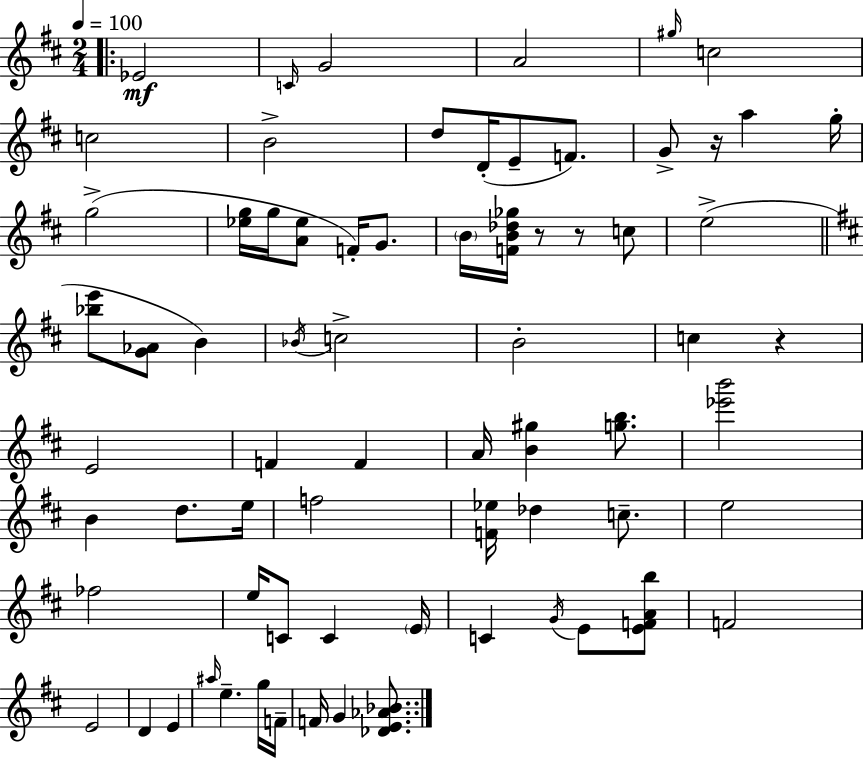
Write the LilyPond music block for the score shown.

{
  \clef treble
  \numericTimeSignature
  \time 2/4
  \key d \major
  \tempo 4 = 100
  \repeat volta 2 { \bar ".|:" ees'2\mf | \grace { c'16 } g'2 | a'2 | \grace { gis''16 } c''2 | \break c''2 | b'2-> | d''8 d'16-.( e'8-- f'8.) | g'8-> r16 a''4 g''16-. | \break g''2->( | <ees'' g''>16 g''16 <a' ees''>8 f'16-.) g'8. | \parenthesize b'16 <f' b' des'' ges''>16 r8 r8 c''8 | e''2->( | \break \bar "||" \break \key d \major <bes'' e'''>8 <g' aes'>8 b'4) | \acciaccatura { bes'16 } c''2-> | b'2-. | c''4 r4 | \break e'2 | f'4 f'4 | a'16 <b' gis''>4 <g'' b''>8. | <ees''' b'''>2 | \break b'4 d''8. e''16 | f''2 | <f' ees''>16 des''4 c''8.-- | e''2 | \break fes''2 | e''16 c'8 c'4 \parenthesize e'16 | c'4 \acciaccatura { g'16 } e'8 <e' f' a' b''>8 | f'2 | \break e'2 | d'4 e'4 | \grace { ais''16 } e''4.-- g''16 f'16-- | f'16 g'4 <des' e' aes' bes'>8. | \break }
}